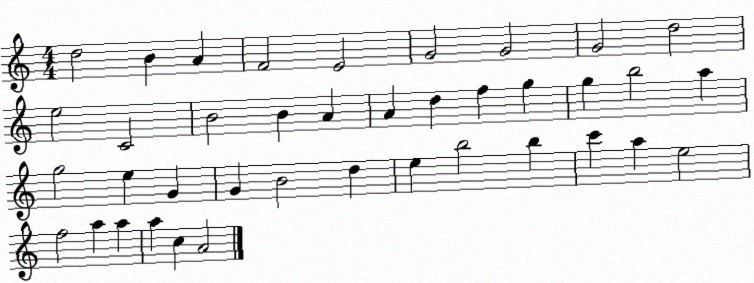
X:1
T:
M:4/4
L:1/8
K:C
d4 B2 A2 | F4 E4 | G4 G4 | G4 d4 |
e4 C4 | B4 B2 A2 | A2 d2 f2 g2 | g2 b4 a2 |
g4 e2 G2 | G2 B4 d2 | e2 b4 b2 | c'2 a2 e4 |
f4 a2 a2 | a2 c2 A4 |]